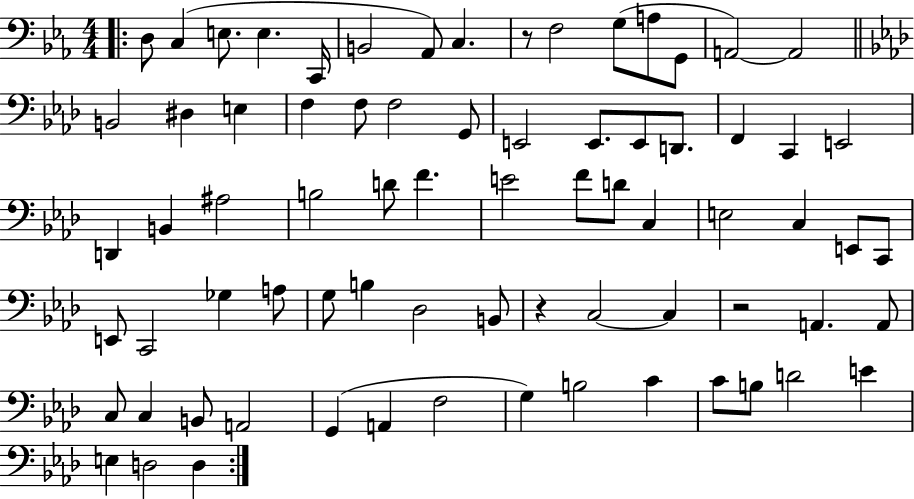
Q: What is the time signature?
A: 4/4